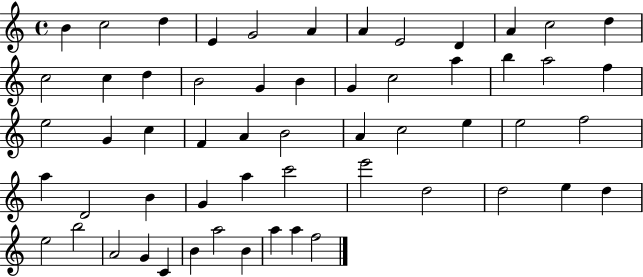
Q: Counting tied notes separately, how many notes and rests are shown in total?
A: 57